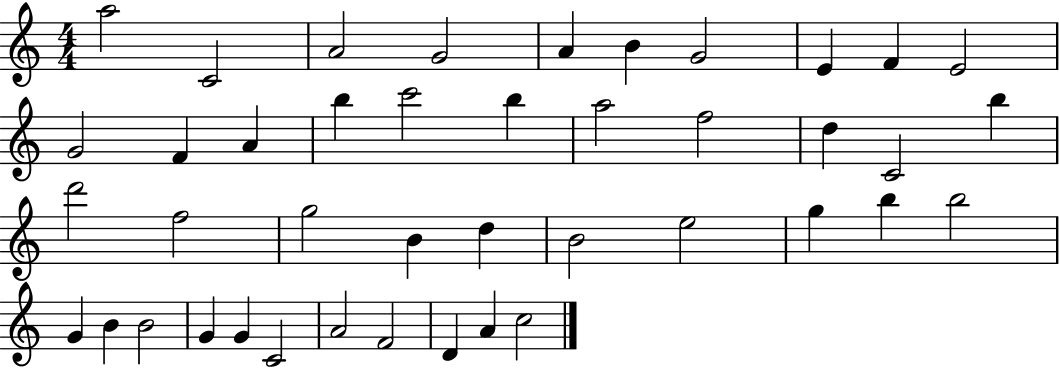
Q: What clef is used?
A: treble